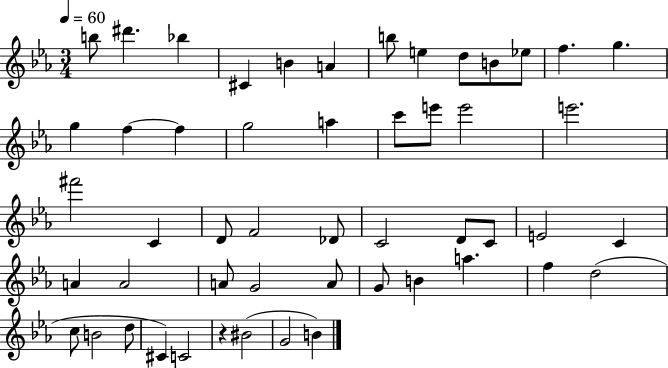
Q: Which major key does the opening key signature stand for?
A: Eb major